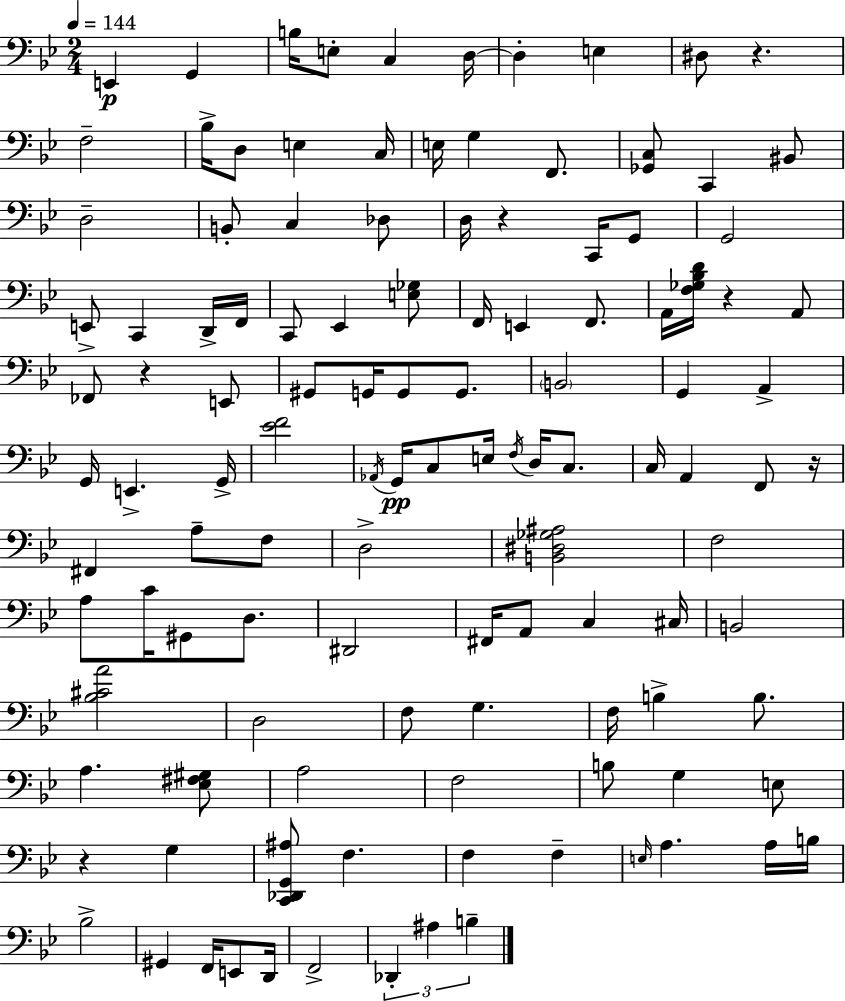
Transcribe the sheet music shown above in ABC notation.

X:1
T:
M:2/4
L:1/8
Q:1/4=144
K:Bb clef=bass
!p!=E,,2 G,,2 | =B,/2 .=E, C,2 D,/2- | .D,2 =E,2 | ^D, z3 |
!tenuto!F,4 | !accent!B,/2 D, =E,2 C,/2 | =E,/2 G,2 F,,3/2 | [_G,,C,] C,,2 ^B,, |
!tenuto!D,4 | .=B,, C,2 _D, | D,/2 z2 C,,/2 G,, | G,,4 |
!accent!=E,, C,,2 !accent!D,,/2 F,,/2 | C,, E,,2 [=E,_G,] | F,,/2 =E,,2 F,,3/2 | A,,/2 [F,_G,B,D]/2 z2 A,, |
_F,, z2 =E,, | ^G,, =G,,/2 =G,, =G,,3/2 | =B,,4 | G,,2 !accent!A,,2 |
G,,/2 !accent!=E,,3 !accent!G,,/2 | [EF]4 | {/_A,,/2} !pp!G,,/2 C, =E,/2 {/F,/2} D,/2 C,3/2 | C,/2 A,,2 F,, z/2 |
^F,,2 !tenuto!A, =F, | !accent!D,4 | [=B,,^D,_G,^A,]4 | F,4 |
A, C/2 ^G,, D,3/2 | ^D,,4 | ^F,,/2 A,, C,2 ^C,/2 | =B,,4 |
[B,^CA]4 | D,4 | F, G,3 | F,/2 !accent!=B,2 =B,3/2 |
A,3 [E,^F,^G,] | A,4 | F,4 | =B, G,2 =E, |
z2 G,2 | [C,,_D,,G,,^A,] F,3 | F,2 !tenuto!F,2 | {=E,/2} A,3 A,/2 =B,/2 |
!accent!B,4 | ^G,,2 F,,/2 =E,, D,,/2 | !accent!F,,4 | (3._D,,2 ^A,2 !tenuto!=B,2 |]